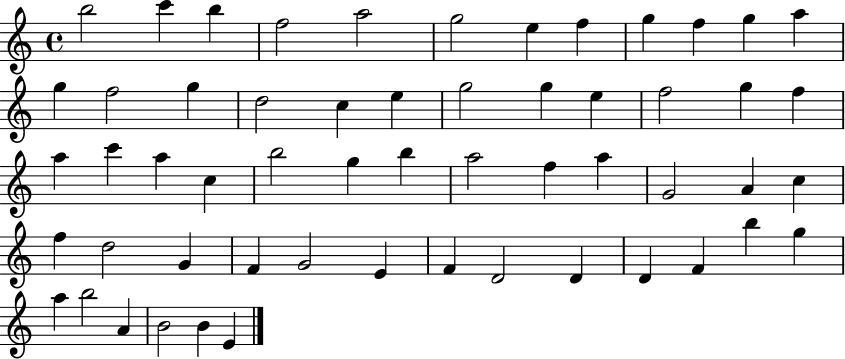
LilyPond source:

{
  \clef treble
  \time 4/4
  \defaultTimeSignature
  \key c \major
  b''2 c'''4 b''4 | f''2 a''2 | g''2 e''4 f''4 | g''4 f''4 g''4 a''4 | \break g''4 f''2 g''4 | d''2 c''4 e''4 | g''2 g''4 e''4 | f''2 g''4 f''4 | \break a''4 c'''4 a''4 c''4 | b''2 g''4 b''4 | a''2 f''4 a''4 | g'2 a'4 c''4 | \break f''4 d''2 g'4 | f'4 g'2 e'4 | f'4 d'2 d'4 | d'4 f'4 b''4 g''4 | \break a''4 b''2 a'4 | b'2 b'4 e'4 | \bar "|."
}